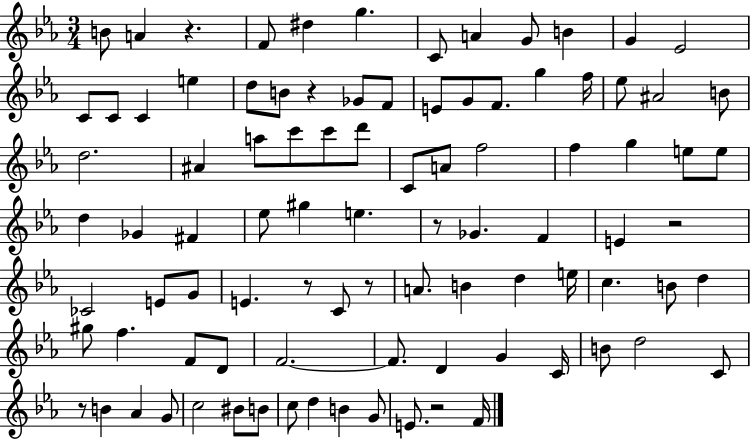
B4/e A4/q R/q. F4/e D#5/q G5/q. C4/e A4/q G4/e B4/q G4/q Eb4/h C4/e C4/e C4/q E5/q D5/e B4/e R/q Gb4/e F4/e E4/e G4/e F4/e. G5/q F5/s Eb5/e A#4/h B4/e D5/h. A#4/q A5/e C6/e C6/e D6/e C4/e A4/e F5/h F5/q G5/q E5/e E5/e D5/q Gb4/q F#4/q Eb5/e G#5/q E5/q. R/e Gb4/q. F4/q E4/q R/h Cb4/h E4/e G4/e E4/q. R/e C4/e R/e A4/e. B4/q D5/q E5/s C5/q. B4/e D5/q G#5/e F5/q. F4/e D4/e F4/h. F4/e. D4/q G4/q C4/s B4/e D5/h C4/e R/e B4/q Ab4/q G4/e C5/h B#4/e B4/e C5/e D5/q B4/q G4/e E4/e. R/h F4/s